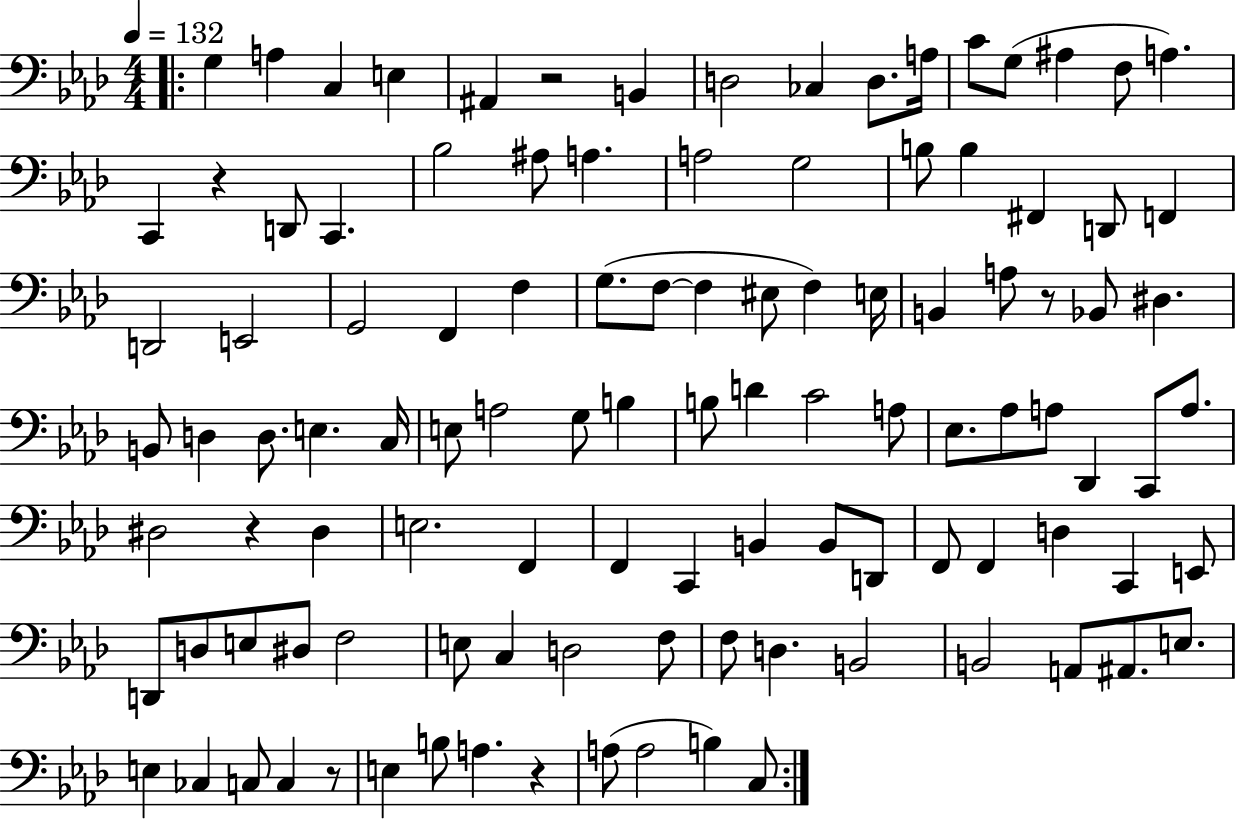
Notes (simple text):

G3/q A3/q C3/q E3/q A#2/q R/h B2/q D3/h Cb3/q D3/e. A3/s C4/e G3/e A#3/q F3/e A3/q. C2/q R/q D2/e C2/q. Bb3/h A#3/e A3/q. A3/h G3/h B3/e B3/q F#2/q D2/e F2/q D2/h E2/h G2/h F2/q F3/q G3/e. F3/e F3/q E#3/e F3/q E3/s B2/q A3/e R/e Bb2/e D#3/q. B2/e D3/q D3/e. E3/q. C3/s E3/e A3/h G3/e B3/q B3/e D4/q C4/h A3/e Eb3/e. Ab3/e A3/e Db2/q C2/e A3/e. D#3/h R/q D#3/q E3/h. F2/q F2/q C2/q B2/q B2/e D2/e F2/e F2/q D3/q C2/q E2/e D2/e D3/e E3/e D#3/e F3/h E3/e C3/q D3/h F3/e F3/e D3/q. B2/h B2/h A2/e A#2/e. E3/e. E3/q Cb3/q C3/e C3/q R/e E3/q B3/e A3/q. R/q A3/e A3/h B3/q C3/e